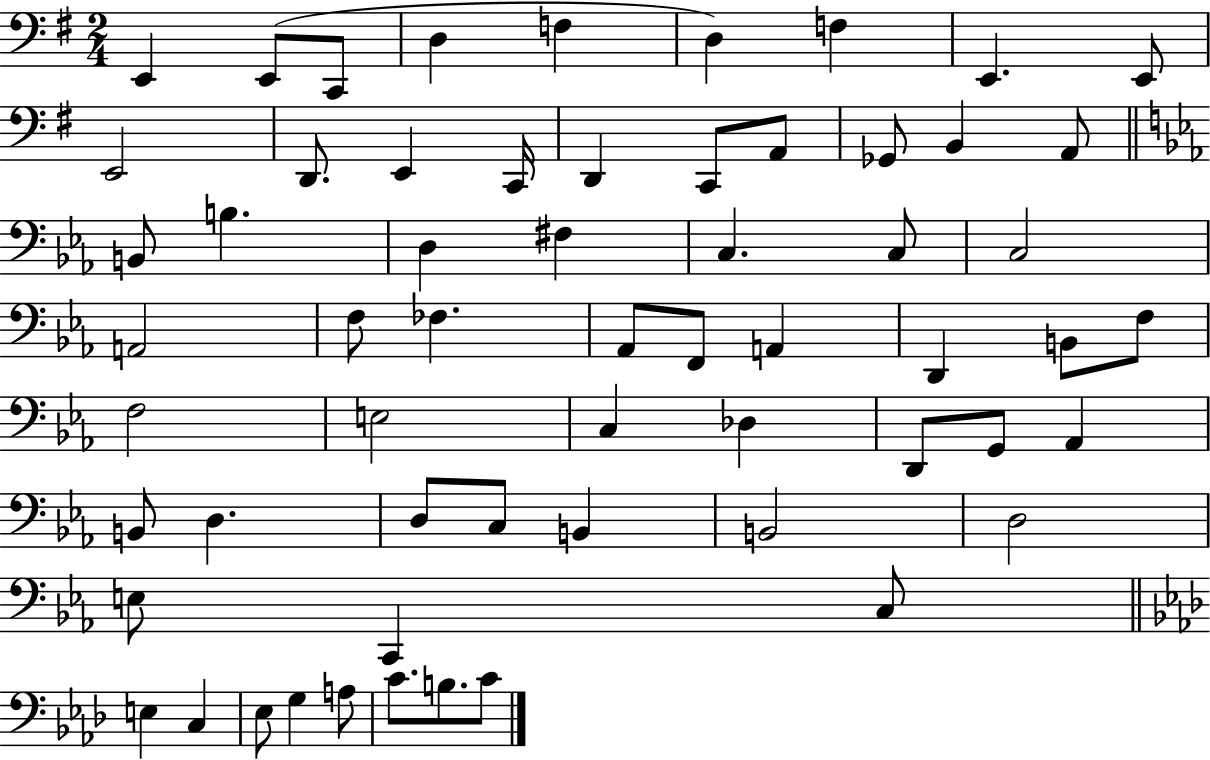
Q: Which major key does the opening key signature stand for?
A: G major